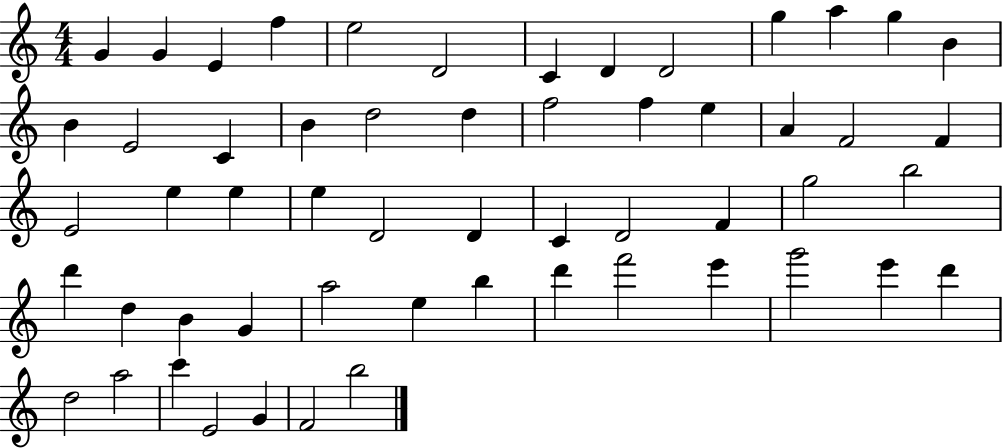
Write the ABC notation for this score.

X:1
T:
M:4/4
L:1/8
K:C
G2 G2 E2 f2 | e4 D4 | C2 D2 D4 | g2 a2 g2 B2 |
B2 E4 C2 | B2 d4 d2 | f4 f2 e2 | A2 F4 F2 |
E4 e2 e2 | e2 D4 D2 | C2 D4 F2 | g4 b4 |
d'2 d2 B2 G2 | a4 e2 b2 | d'2 f'4 e'2 | g'4 e'2 d'2 |
d4 a4 | c'2 E4 G2 | F4 b4 |]